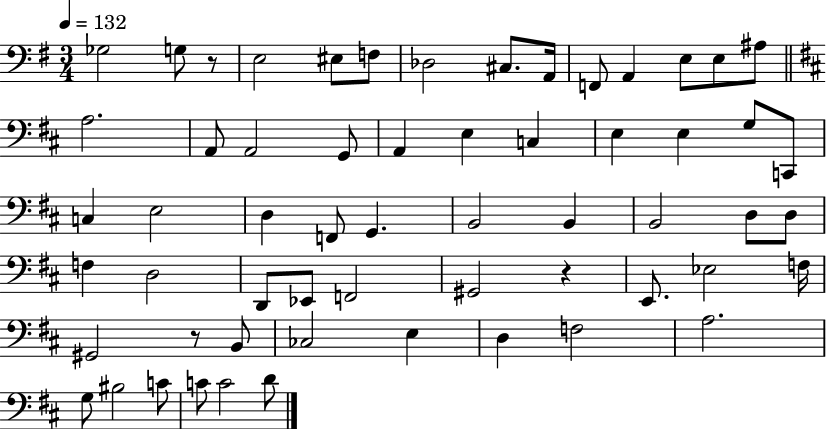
{
  \clef bass
  \numericTimeSignature
  \time 3/4
  \key g \major
  \tempo 4 = 132
  ges2 g8 r8 | e2 eis8 f8 | des2 cis8. a,16 | f,8 a,4 e8 e8 ais8 | \break \bar "||" \break \key d \major a2. | a,8 a,2 g,8 | a,4 e4 c4 | e4 e4 g8 c,8 | \break c4 e2 | d4 f,8 g,4. | b,2 b,4 | b,2 d8 d8 | \break f4 d2 | d,8 ees,8 f,2 | gis,2 r4 | e,8. ees2 f16 | \break gis,2 r8 b,8 | ces2 e4 | d4 f2 | a2. | \break g8 bis2 c'8 | c'8 c'2 d'8 | \bar "|."
}